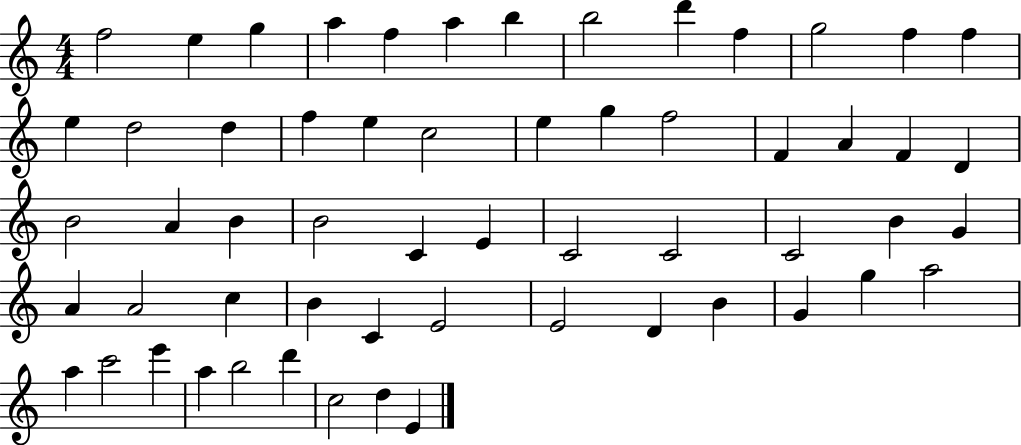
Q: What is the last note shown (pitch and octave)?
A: E4